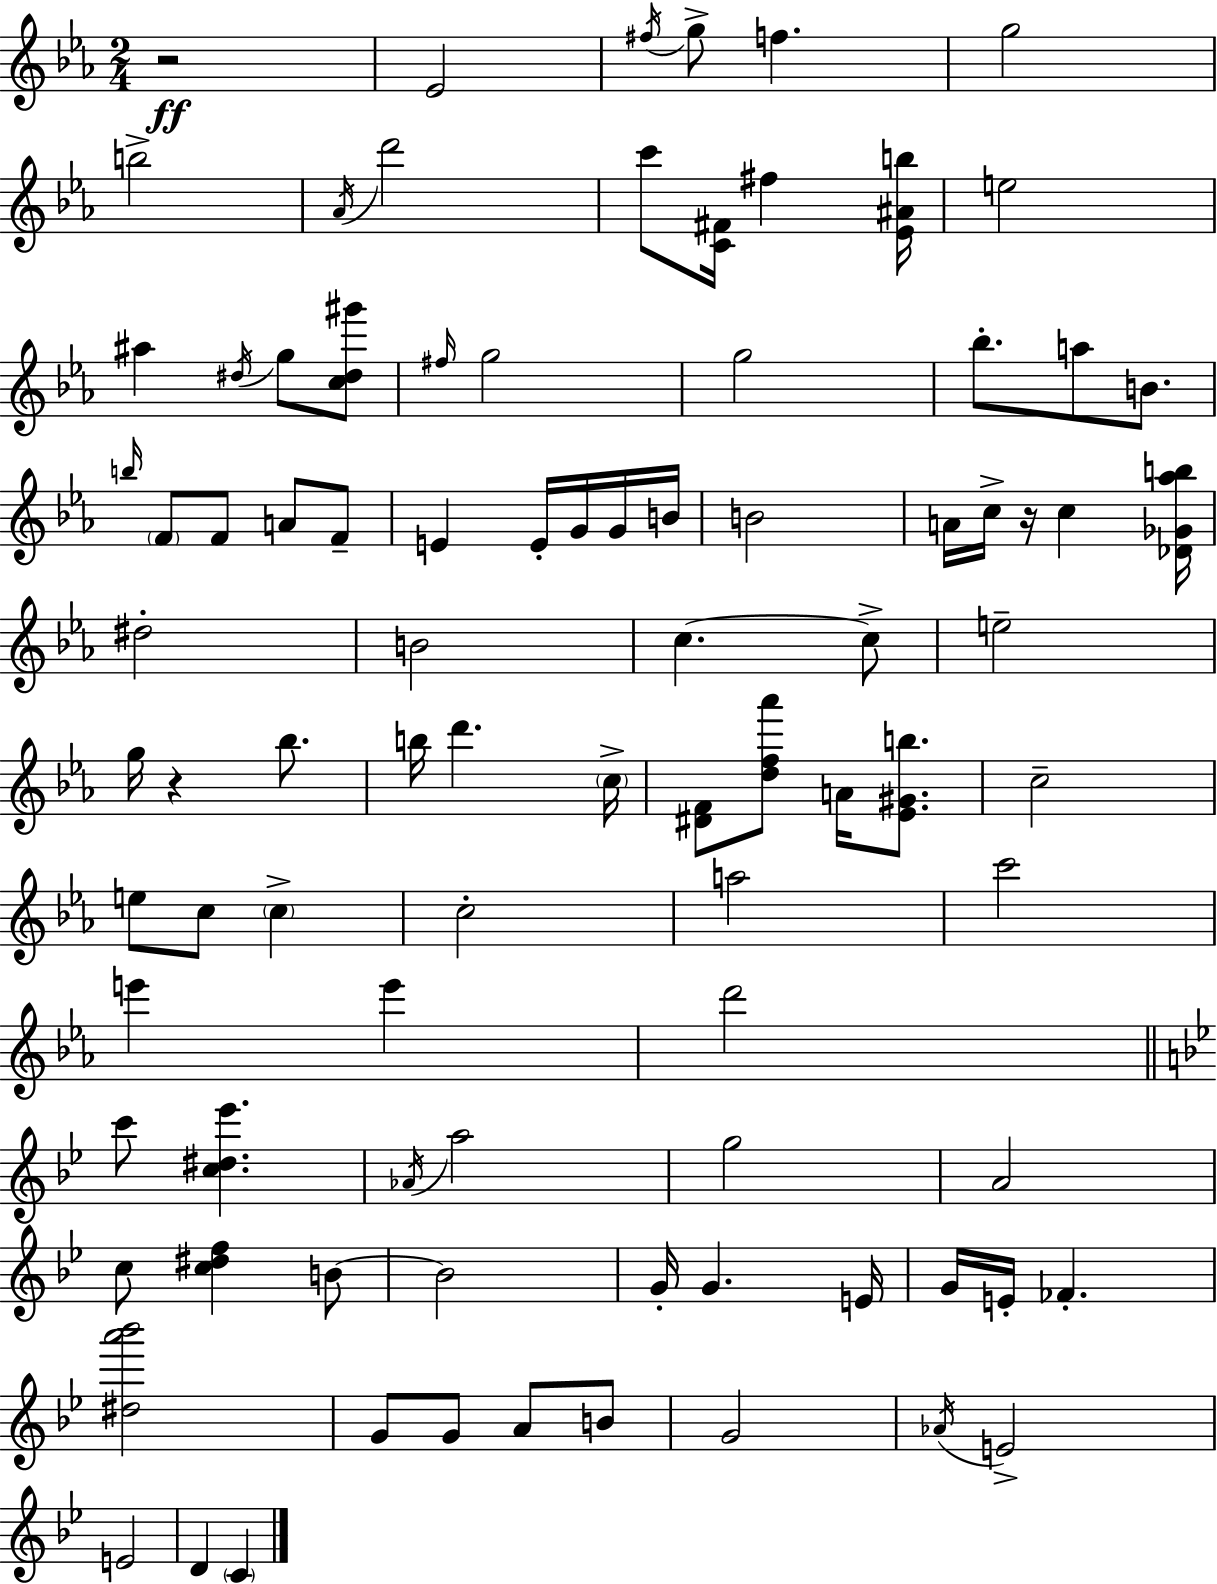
R/h Eb4/h {F#5/s} G5/e F5/q. G5/h B5/h {Ab4/s} D6/h C6/e [C4,F#4]/s F#5/q [Eb4,A#4,B5]/s E5/h A#5/q {D#5/s} G5/e [C5,D#5,G#6]/e {F#5/s} G5/h G5/h Bb5/e. A5/e B4/e. {B5/s} F4/e F4/e A4/e F4/e E4/q E4/s G4/s G4/s B4/s B4/h A4/s C5/s R/s C5/q [Db4,Gb4,Ab5,B5]/s D#5/h B4/h C5/q. C5/e E5/h G5/s R/q Bb5/e. B5/s D6/q. C5/s [D#4,F4]/e [D5,F5,Ab6]/e A4/s [Eb4,G#4,B5]/e. C5/h E5/e C5/e C5/q C5/h A5/h C6/h E6/q E6/q D6/h C6/e [C5,D#5,Eb6]/q. {Ab4/s} A5/h G5/h A4/h C5/e [C5,D#5,F5]/q B4/e B4/h G4/s G4/q. E4/s G4/s E4/s Fb4/q. [D#5,A6,Bb6]/h G4/e G4/e A4/e B4/e G4/h {Ab4/s} E4/h E4/h D4/q C4/q